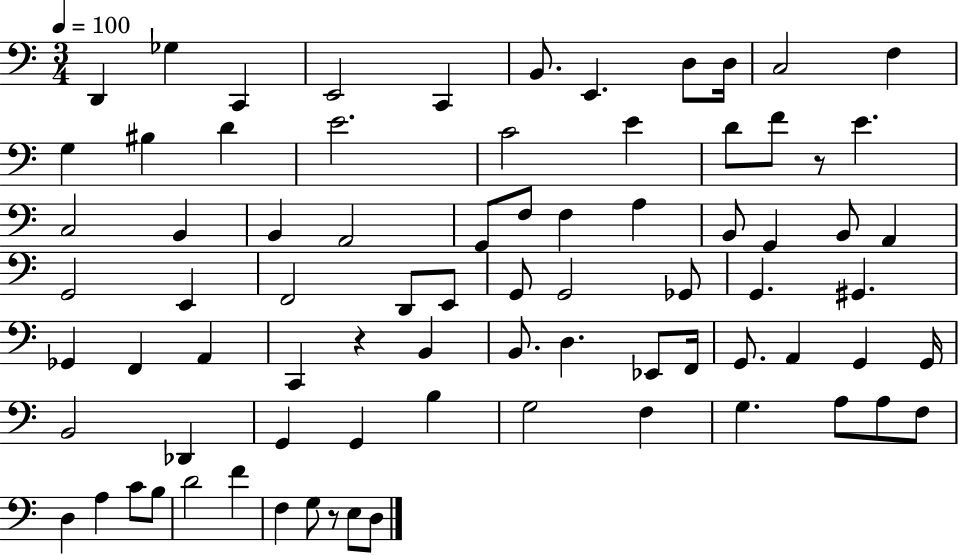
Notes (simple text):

D2/q Gb3/q C2/q E2/h C2/q B2/e. E2/q. D3/e D3/s C3/h F3/q G3/q B#3/q D4/q E4/h. C4/h E4/q D4/e F4/e R/e E4/q. C3/h B2/q B2/q A2/h G2/e F3/e F3/q A3/q B2/e G2/q B2/e A2/q G2/h E2/q F2/h D2/e E2/e G2/e G2/h Gb2/e G2/q. G#2/q. Gb2/q F2/q A2/q C2/q R/q B2/q B2/e. D3/q. Eb2/e F2/s G2/e. A2/q G2/q G2/s B2/h Db2/q G2/q G2/q B3/q G3/h F3/q G3/q. A3/e A3/e F3/e D3/q A3/q C4/e B3/e D4/h F4/q F3/q G3/e R/e E3/e D3/e